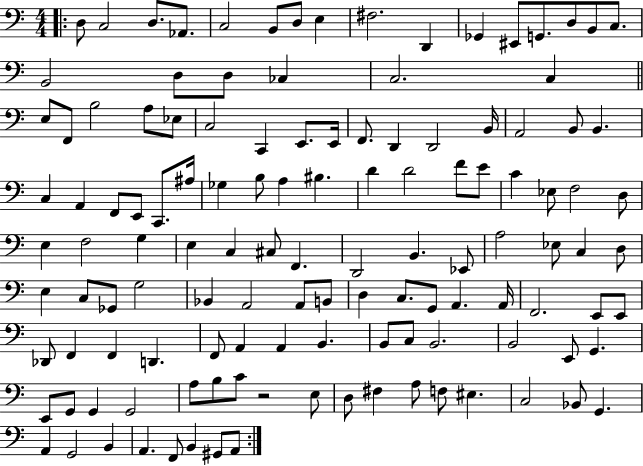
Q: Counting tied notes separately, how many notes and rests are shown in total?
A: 125